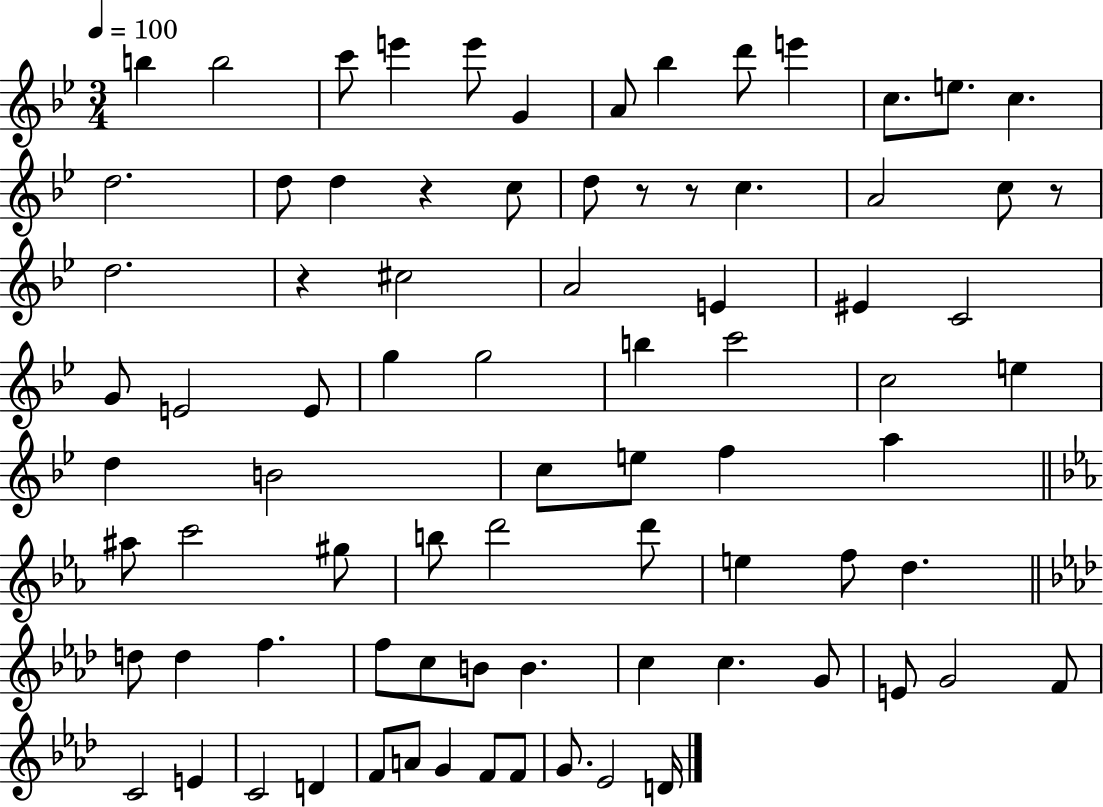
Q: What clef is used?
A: treble